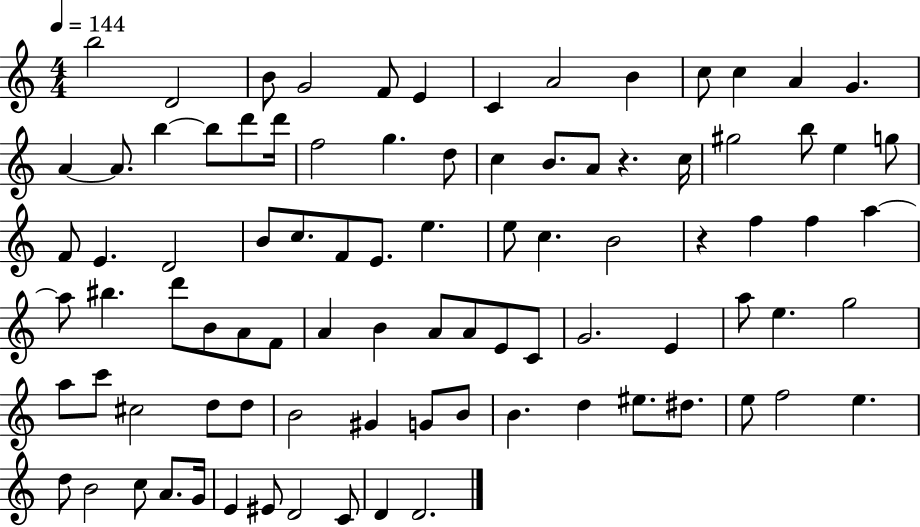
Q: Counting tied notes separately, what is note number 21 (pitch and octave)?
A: G5